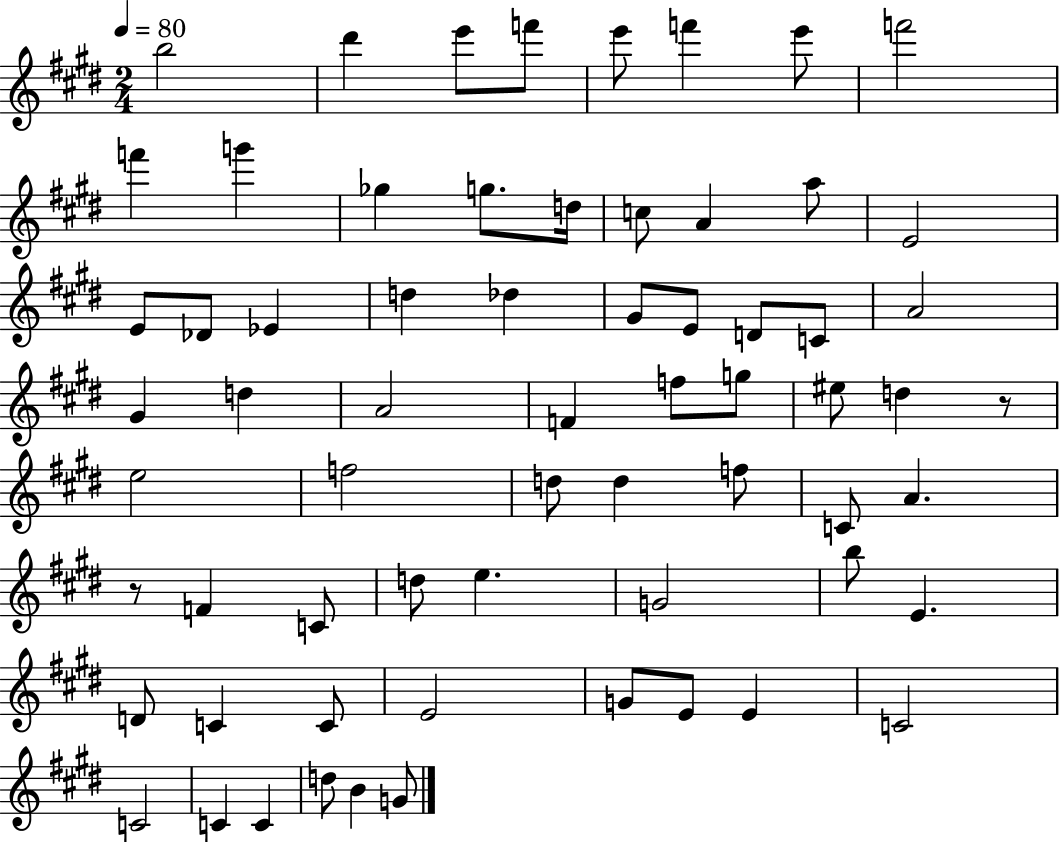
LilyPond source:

{
  \clef treble
  \numericTimeSignature
  \time 2/4
  \key e \major
  \tempo 4 = 80
  b''2 | dis'''4 e'''8 f'''8 | e'''8 f'''4 e'''8 | f'''2 | \break f'''4 g'''4 | ges''4 g''8. d''16 | c''8 a'4 a''8 | e'2 | \break e'8 des'8 ees'4 | d''4 des''4 | gis'8 e'8 d'8 c'8 | a'2 | \break gis'4 d''4 | a'2 | f'4 f''8 g''8 | eis''8 d''4 r8 | \break e''2 | f''2 | d''8 d''4 f''8 | c'8 a'4. | \break r8 f'4 c'8 | d''8 e''4. | g'2 | b''8 e'4. | \break d'8 c'4 c'8 | e'2 | g'8 e'8 e'4 | c'2 | \break c'2 | c'4 c'4 | d''8 b'4 g'8 | \bar "|."
}